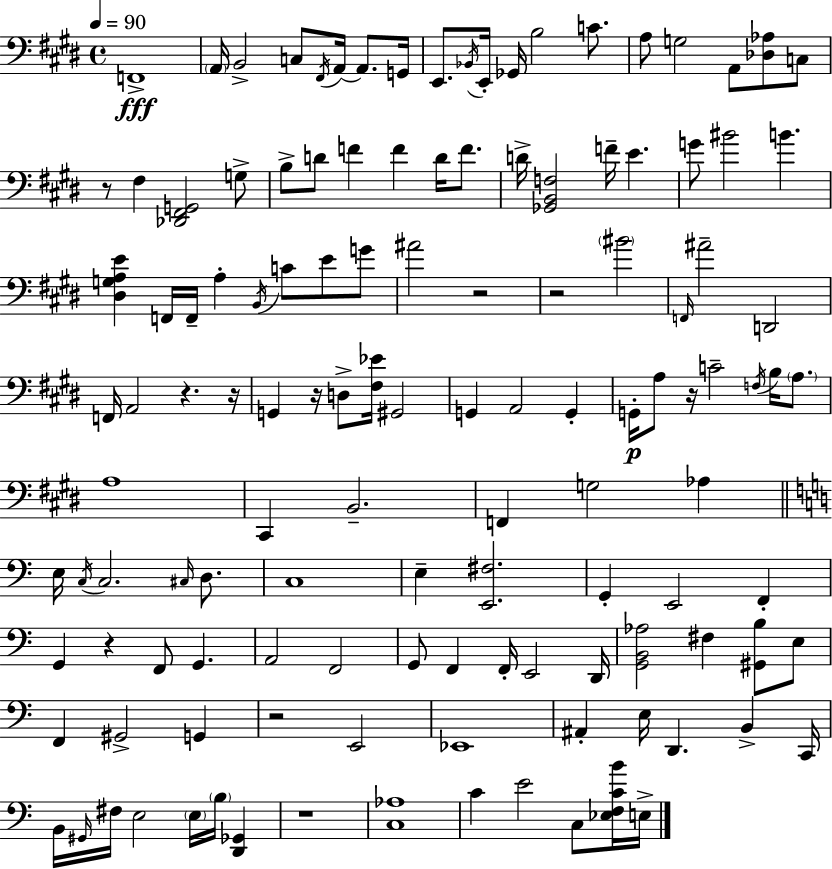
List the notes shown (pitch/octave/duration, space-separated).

F2/w A2/s B2/h C3/e {F#2/s} A2/s A2/e. G2/s E2/e. {Bb2/s} E2/s Gb2/s B3/h C4/e. A3/e G3/h A2/e [Db3,Ab3]/e C3/e R/e F#3/q [Db2,F#2,G2]/h G3/e B3/e D4/e F4/q F4/q D4/s F4/e. D4/s [Gb2,B2,F3]/h F4/s E4/q. G4/e B#4/h B4/q. [D#3,G3,A3,E4]/q F2/s F2/s A3/q {B2/s} C4/e E4/e G4/e A#4/h R/h R/h B#4/h {F2/s} A#4/h D2/h F2/s A2/h R/q. R/s G2/q R/s D3/e [F#3,Eb4]/s G#2/h G2/q A2/h G2/q G2/s A3/e R/s C4/h {F3/s} B3/s A3/e. A3/w C#2/q B2/h. F2/q G3/h Ab3/q E3/s {C3/s} C3/h. {C#3/s} D3/e. C3/w E3/q [E2,F#3]/h. G2/q E2/h F2/q G2/q R/q F2/e G2/q. A2/h F2/h G2/e F2/q F2/s E2/h D2/s [G2,B2,Ab3]/h F#3/q [G#2,B3]/e E3/e F2/q G#2/h G2/q R/h E2/h Eb2/w A#2/q E3/s D2/q. B2/q C2/s B2/s {G#2/s} F#3/s E3/h E3/s B3/s [D2,Gb2]/q R/w [C3,Ab3]/w C4/q E4/h C3/e [Eb3,F3,C4,B4]/s E3/s